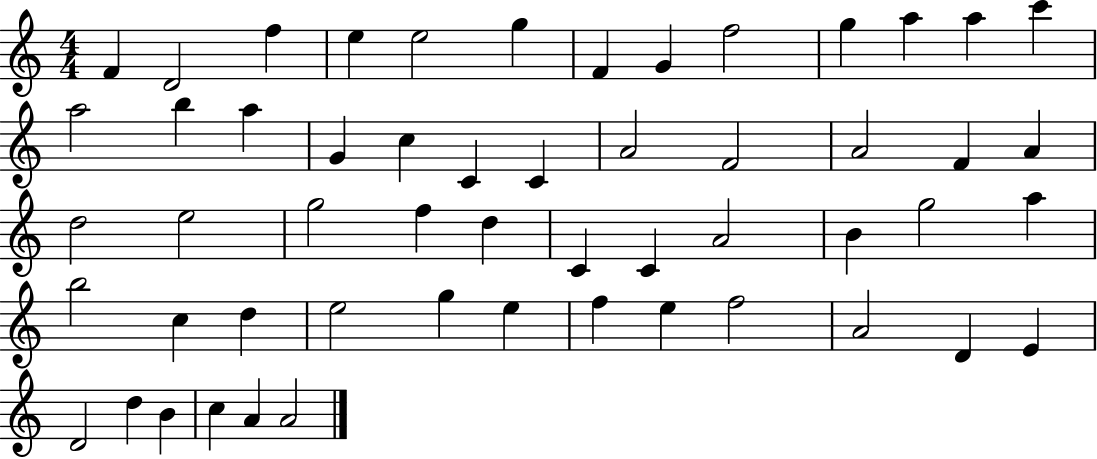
F4/q D4/h F5/q E5/q E5/h G5/q F4/q G4/q F5/h G5/q A5/q A5/q C6/q A5/h B5/q A5/q G4/q C5/q C4/q C4/q A4/h F4/h A4/h F4/q A4/q D5/h E5/h G5/h F5/q D5/q C4/q C4/q A4/h B4/q G5/h A5/q B5/h C5/q D5/q E5/h G5/q E5/q F5/q E5/q F5/h A4/h D4/q E4/q D4/h D5/q B4/q C5/q A4/q A4/h